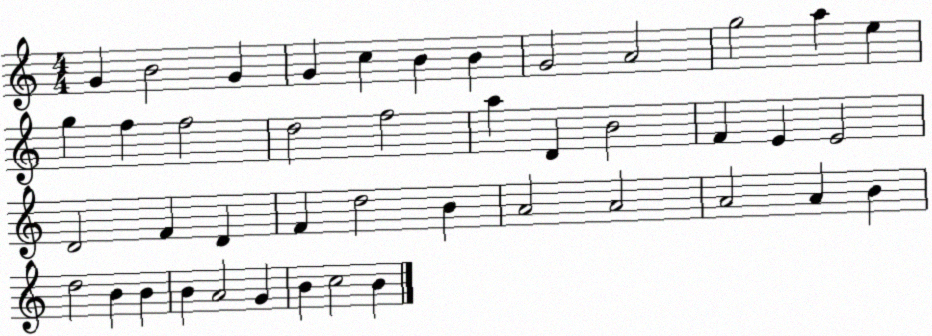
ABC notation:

X:1
T:
M:4/4
L:1/8
K:C
G2 B4 G2 | G2 c2 B2 B2 | G4 A4 | g4 a2 e2 |
g2 f2 f4 | d4 f4 | a2 D2 B4 | F2 E2 E4 |
D4 F2 D2 | F2 d4 B2 | A4 A4 | A4 A2 B2 |
d4 B2 B2 | B2 A4 G2 | B2 c4 B2 |]